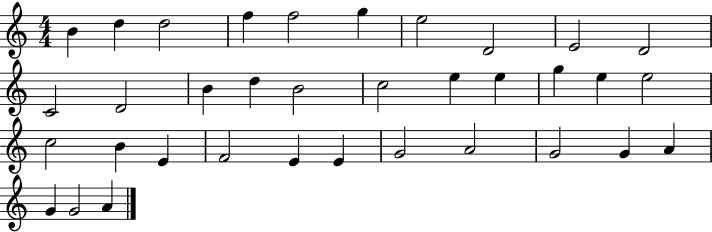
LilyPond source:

{
  \clef treble
  \numericTimeSignature
  \time 4/4
  \key c \major
  b'4 d''4 d''2 | f''4 f''2 g''4 | e''2 d'2 | e'2 d'2 | \break c'2 d'2 | b'4 d''4 b'2 | c''2 e''4 e''4 | g''4 e''4 e''2 | \break c''2 b'4 e'4 | f'2 e'4 e'4 | g'2 a'2 | g'2 g'4 a'4 | \break g'4 g'2 a'4 | \bar "|."
}